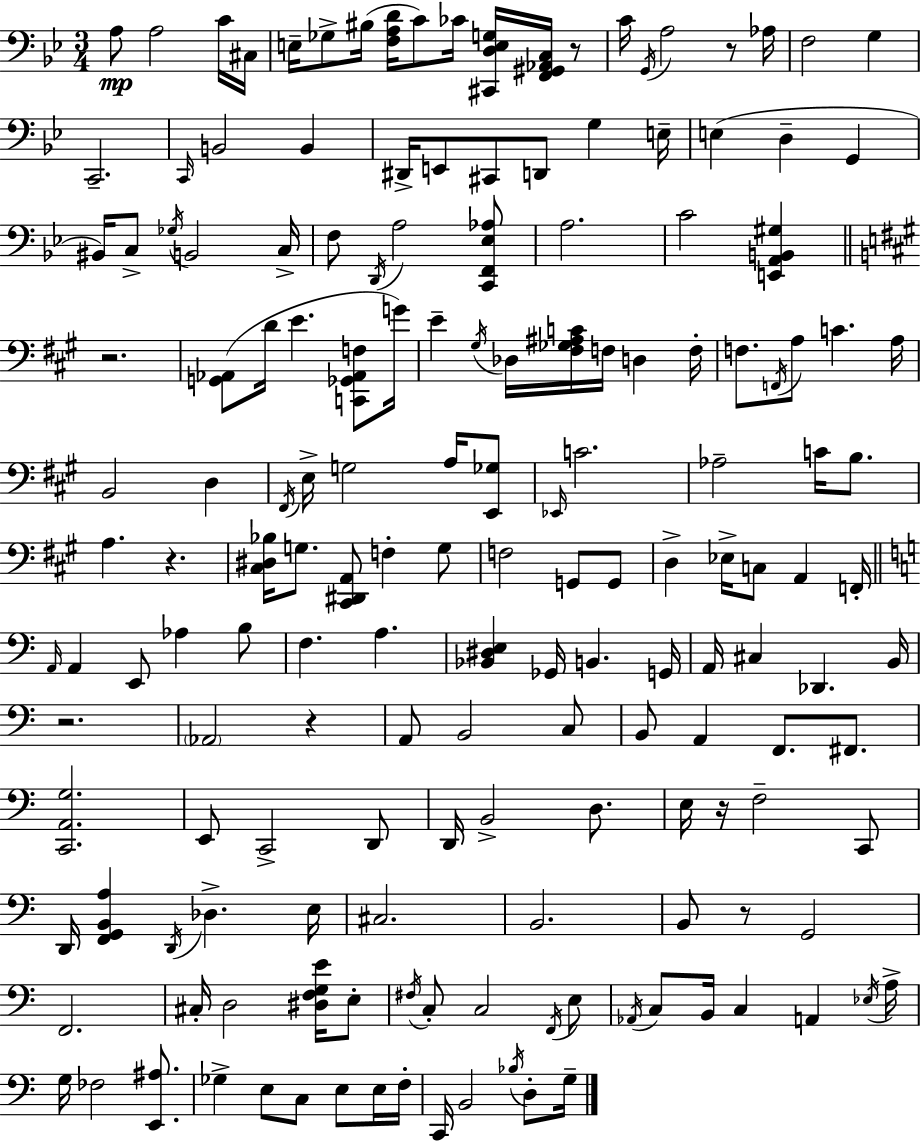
{
  \clef bass
  \numericTimeSignature
  \time 3/4
  \key g \minor
  a8\mp a2 c'16 cis16 | e16-- ges8-> bis16( <f a d'>16 c'8) ces'16 <cis, d e g>16 <f, gis, aes, c>16 r8 | c'16 \acciaccatura { g,16 } a2 r8 aes16 | f2 g4 | \break c,2.-- | \grace { c,16 } b,2 b,4 | dis,16-> e,8 cis,8 d,8 g4 e16-- | e4( d4-- g,4 | \break bis,16) c8-> \acciaccatura { ges16 } b,2 c16-> | f8 \acciaccatura { d,16 } a2 <c, f, ees aes>8 | a2. | c'2 <e, a, b, gis>4 | \break \bar "||" \break \key a \major r2. | <g, aes,>8( d'16 e'4. <c, ges, aes, f>8 g'16) | e'4-- \acciaccatura { gis16 } des16 <fis ges ais c'>16 f16 d4 f16-. | f8. \acciaccatura { f,16 } a8 c'4. a16 | \break b,2 d4 | \acciaccatura { fis,16 } e16-> g2 a16 <e, ges>8 | \grace { ees,16 } c'2. | aes2-- c'16 b8. | \break a4. r4. | <cis dis bes>16 g8. <cis, dis, a,>8 f4-. g8 | f2 g,8 g,8 | d4-> ees16-> c8 a,4 f,16-. | \break \bar "||" \break \key a \minor \grace { a,16 } a,4 e,8 aes4 b8 | f4. a4. | <bes, dis e>4 ges,16 b,4. g,16 | a,16 cis4 des,4. b,16 | \break r2. | \parenthesize aes,2 r4 | a,8 b,2 c8 | b,8 a,4 f,8. fis,8. | \break <c, a, g>2. | e,8 c,2-> d,8 | d,16 b,2-> d8. | e16 r16 f2-- c,8 | \break d,16 <f, g, b, a>4 \acciaccatura { d,16 } des4.-> e16 | cis2. | b,2. | b,8 r8 g,2 | \break f,2. | cis16-. d2 <dis f g e'>16 e8-. | \acciaccatura { fis16 } c8-. c2 \acciaccatura { f,16 } e8 | \acciaccatura { aes,16 } c8 b,16 c4 a,4 \acciaccatura { ees16 } a16-> | \break g16 fes2 <e, ais>8. | ges4-> e8 c8 e8 e16 f16-. | c,16 b,2 \acciaccatura { bes16 } d8-. g16-- | \bar "|."
}